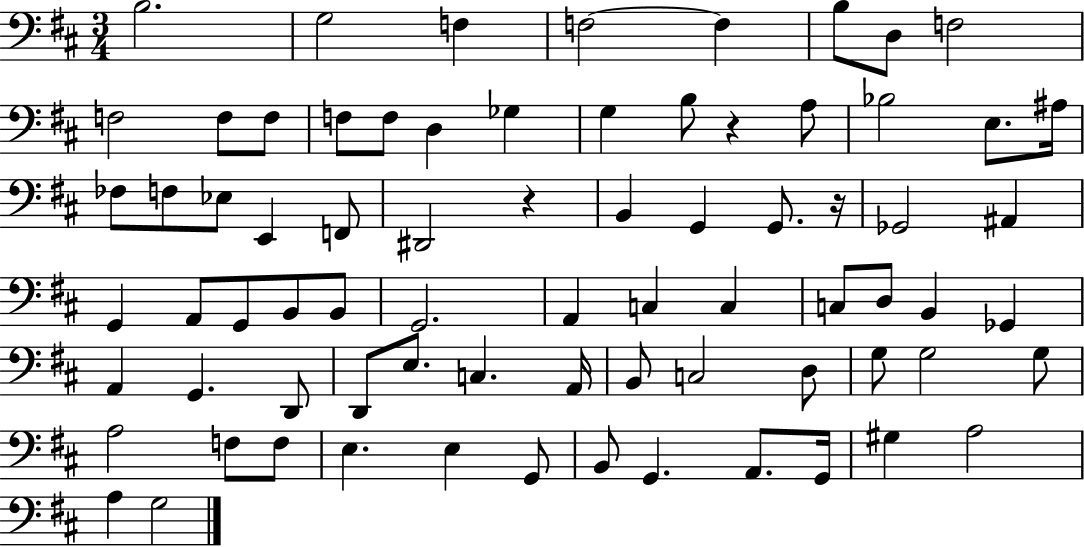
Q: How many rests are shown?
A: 3